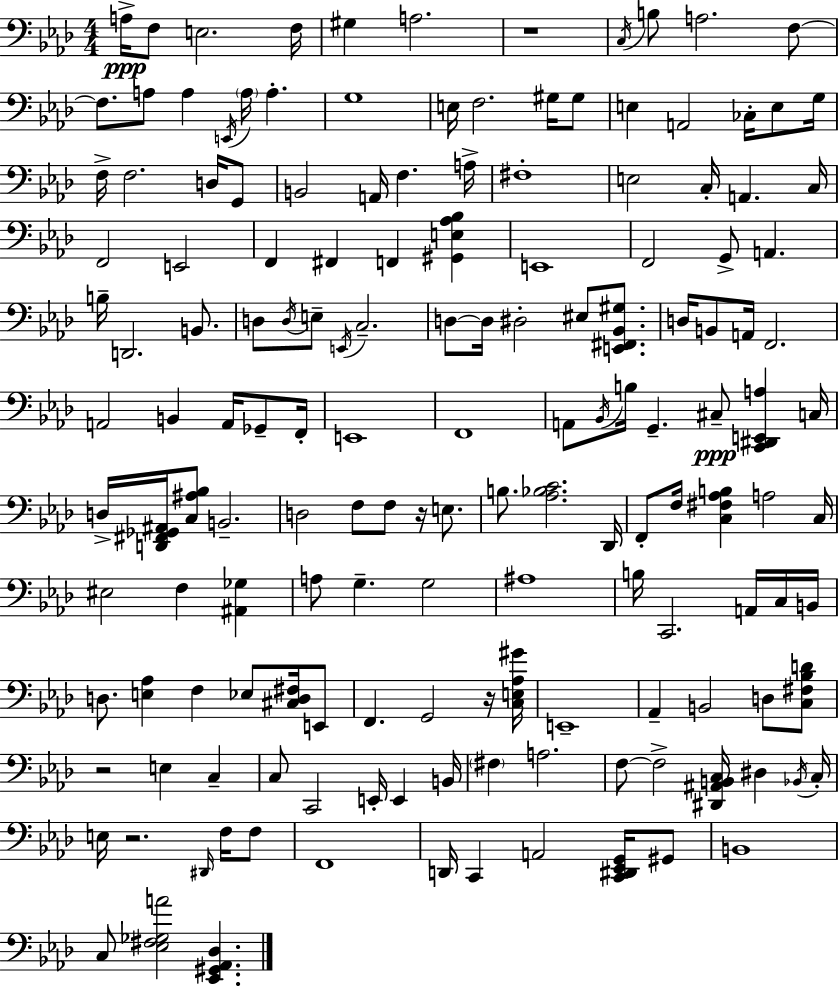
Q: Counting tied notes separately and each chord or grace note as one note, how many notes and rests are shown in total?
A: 156